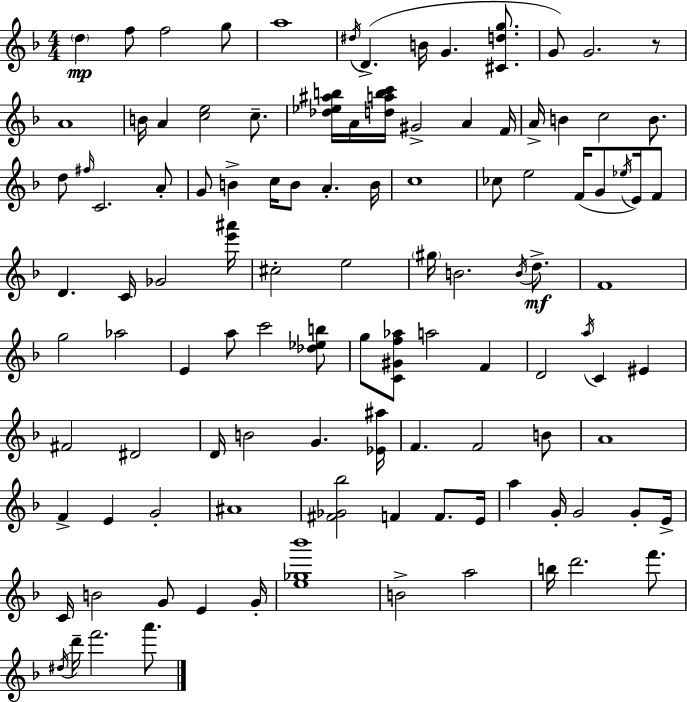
X:1
T:
M:4/4
L:1/8
K:Dm
!mp!d2 f f4 g | a8 | {/^d/2} (!accent!=D3 =B/2 G3 [^C=dg]3/2 | G) G6 z |
A8 | =B/2 A2 [ce]4 !tenuto!c3/2 | [_d_e^a=b]/2 =A/2 [=d=a=bc']/2 !accent!^G4 =A2 F/2 | !accent!A/2 =B2 c4 =B3/2 |
d {^f/2} C6 .A | G !accent!=B2 c/2 =B .A3 =B/2 | c8 | _c e4 (F/2 G {/_e/2} =E/2) F |
D3 C/2 _G4 [e'^a']/2 | .^c4 e4 | ^g/2 =B6 {/=B/2} !mf!!accent!d3/2 | F8 |
g4 _a4 | E2 a c'4 [_d_e=b] | g [C^Gf_a] =a4 F2 | D4 {/a/2} C2 ^E2 |
^F4 ^D4 | D/2 =B4 G3 [_E^a]/2 | F3 F4 =B | A8 |
!accent!F2 E2 .G4 | ^A8 | [^F_Gb]4 =F2 =F3/2 E/2 | a2 .G/2 G4 .G !accent!E/2 |
C/2 =B4 G E2 .G/2 | [e_gb']8 | !accent!=B4 a4 | =b/2 d'6 f'3/2 |
{/^d/2} !tenuto!=d'/2 f'6 a'3/2 |]